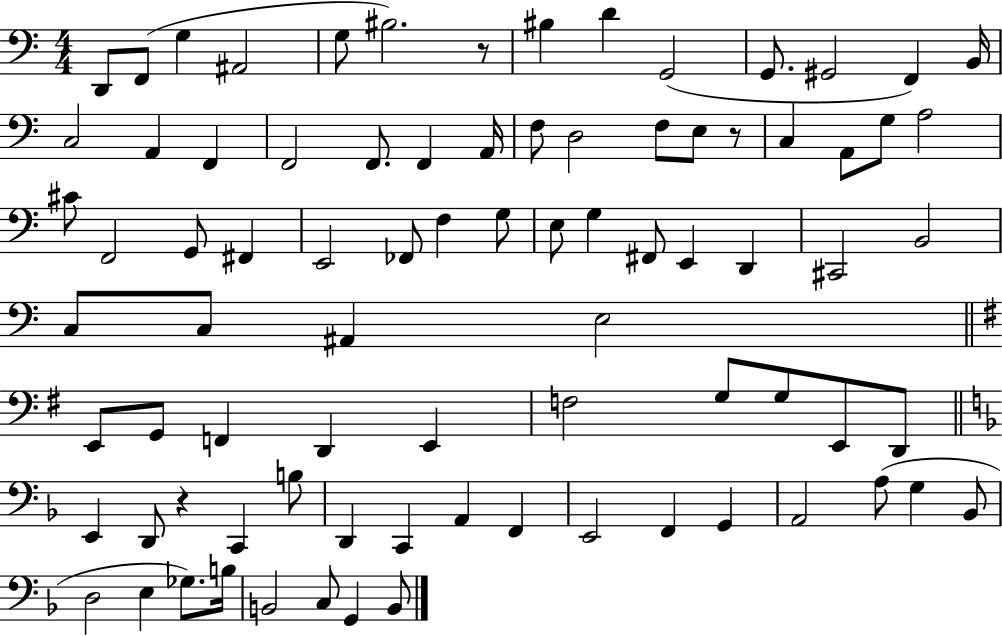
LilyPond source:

{
  \clef bass
  \numericTimeSignature
  \time 4/4
  \key c \major
  d,8 f,8( g4 ais,2 | g8 bis2.) r8 | bis4 d'4 g,2( | g,8. gis,2 f,4) b,16 | \break c2 a,4 f,4 | f,2 f,8. f,4 a,16 | f8 d2 f8 e8 r8 | c4 a,8 g8 a2 | \break cis'8 f,2 g,8 fis,4 | e,2 fes,8 f4 g8 | e8 g4 fis,8 e,4 d,4 | cis,2 b,2 | \break c8 c8 ais,4 e2 | \bar "||" \break \key g \major e,8 g,8 f,4 d,4 e,4 | f2 g8 g8 e,8 d,8 | \bar "||" \break \key f \major e,4 d,8 r4 c,4 b8 | d,4 c,4 a,4 f,4 | e,2 f,4 g,4 | a,2 a8( g4 bes,8 | \break d2 e4 ges8.) b16 | b,2 c8 g,4 b,8 | \bar "|."
}